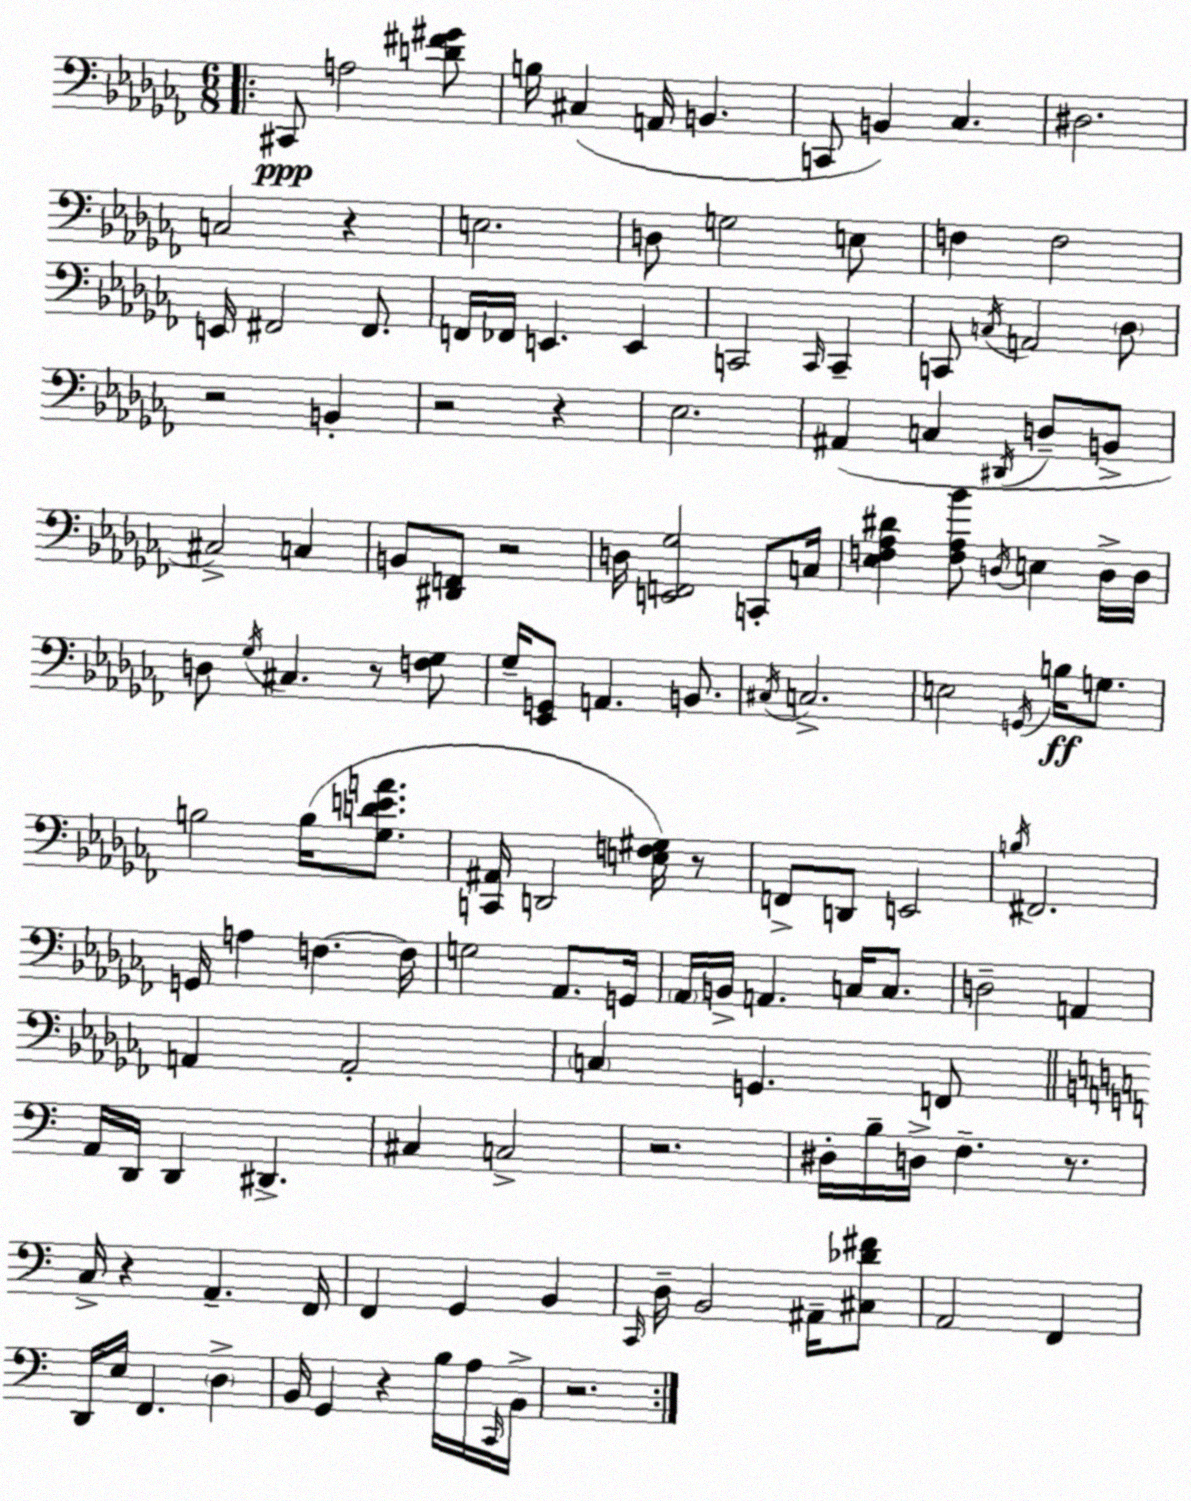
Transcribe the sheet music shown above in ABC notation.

X:1
T:
M:6/8
L:1/8
K:Abm clef=bass
|: !ppp!^C,, =A,4 [=D^F^G] | =B,/2 (^C,2 =A,,/2 =B,,3 | =C,, =B,,2) _C,3 | ^D,6 |
=C,4 z2 | =E,6 | =D, =G,4 =E, | =F,2 =F,4 |
=E,,/2 ^F,,4 ^F,,3/2 | =F,,/2 _F,,/2 =E,,3 =E,,2 | =C,,4 {=C,,/2} !tenuto!=C,,2 | =C,, {/=C,/2} =A,,4 D, |
z4 .=B,,2 | z4 z2 | E,6 | (^A,,2 =C,2 {/^D,,/2} !tenuto!=D, !accent!=B,, |
!accent!^C,4) =C,2 | =B,, [^D,,=F,,] z4 | =D,/2 [=E,,=F,,G,]4 .=C,, =C,/2 | [E,=F,A,^D]2 [=F,A,B] {/=D,/2} =E,2 !accent!=D,/2 =D,/2 |
=D, {/G,/2} ^C,3 z [=F,G,] | !tenuto!G,/2 [E,,=G,,] =A,,3 =B,,3/2 | {/^C,/2} !accent!=C,6 | =E,4 {/=G,,/2} !ff!=B,/2 =G,3/2 |
=B,4 (=B,/2 [G,=D=E=A]3/2 | [=C,,^A,,]/2 =D,,4 [=E,=F,^G,]/2) z | !accent!=F,, =D,, =E,,4 | {/=B,/2} ^F,,6 |
=G,,/2 =A,2 =F,3- =F,/2 | =G,4 A,,3/2 =G,,/2 | A,,/2 !accent!=B,,/2 =A,,3 =C,/2 =C,3/2 | !tenuto!=D,4 =A,,2 |
=A,,2 .=A,,4 | =C,2 =G,,3 =F,, ||
K:C clef=bass
A,,/2 D,,/2 D,,2 !accent!^D,,3 | ^C,2 !accent!=C,4 | z6 | .^D,/2 !tenuto!B,/2 !accent!=D,/2 !tenuto!F,3 z3/2 |
!accent!C,/2 z2 !tenuto!A,,3 F,,/2 | F,,2 G,,2 B,,2 | {C,,/2} !tenuto!D,/2 B,,4 !tenuto!^A,,/2 [^C,_D^F] | A,,4 F,,2 |
D,,/2 E,/2 F,,3 !accent!D,2 | B,,/2 G,,2 z2 B,/2 A,/2 {C,,/2} !accent!B,,/2 | z6 :|